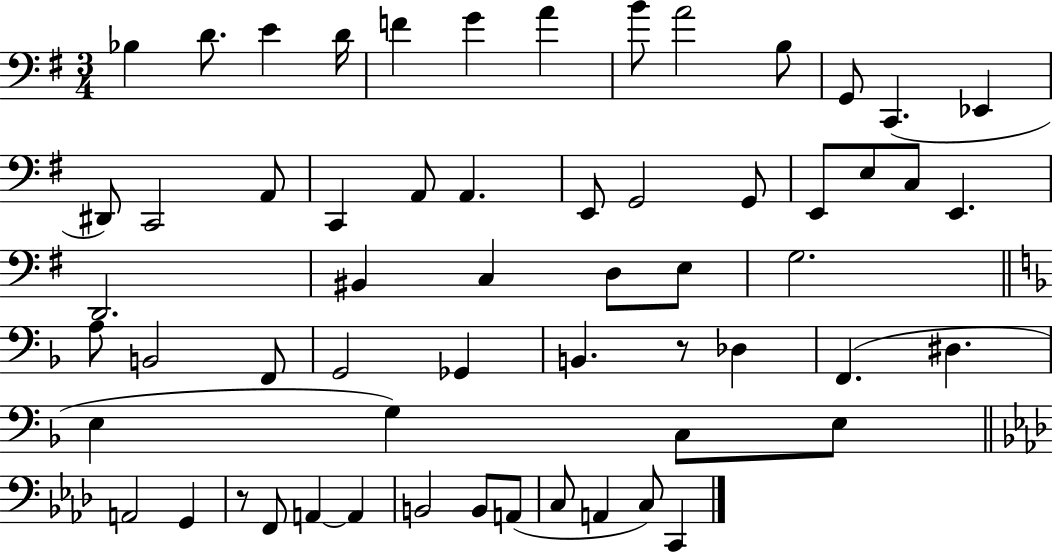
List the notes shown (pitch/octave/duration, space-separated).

Bb3/q D4/e. E4/q D4/s F4/q G4/q A4/q B4/e A4/h B3/e G2/e C2/q. Eb2/q D#2/e C2/h A2/e C2/q A2/e A2/q. E2/e G2/h G2/e E2/e E3/e C3/e E2/q. D2/h. B#2/q C3/q D3/e E3/e G3/h. A3/e B2/h F2/e G2/h Gb2/q B2/q. R/e Db3/q F2/q. D#3/q. E3/q G3/q C3/e E3/e A2/h G2/q R/e F2/e A2/q A2/q B2/h B2/e A2/e C3/e A2/q C3/e C2/q